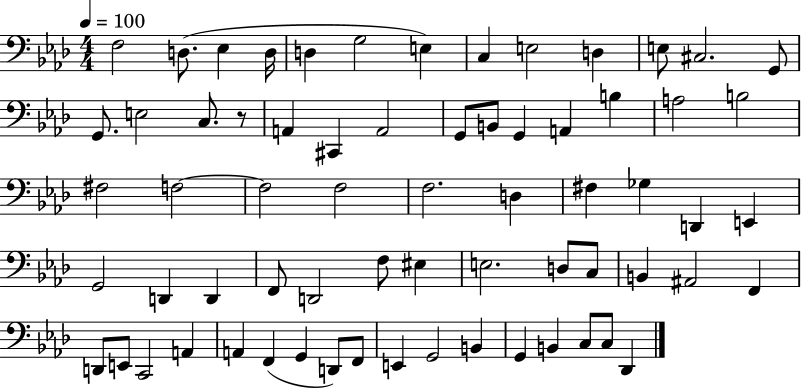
F3/h D3/e. Eb3/q D3/s D3/q G3/h E3/q C3/q E3/h D3/q E3/e C#3/h. G2/e G2/e. E3/h C3/e. R/e A2/q C#2/q A2/h G2/e B2/e G2/q A2/q B3/q A3/h B3/h F#3/h F3/h F3/h F3/h F3/h. D3/q F#3/q Gb3/q D2/q E2/q G2/h D2/q D2/q F2/e D2/h F3/e E#3/q E3/h. D3/e C3/e B2/q A#2/h F2/q D2/e E2/e C2/h A2/q A2/q F2/q G2/q D2/e F2/e E2/q G2/h B2/q G2/q B2/q C3/e C3/e Db2/q